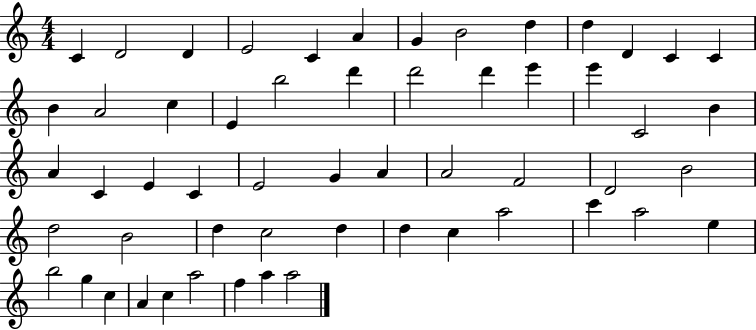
C4/q D4/h D4/q E4/h C4/q A4/q G4/q B4/h D5/q D5/q D4/q C4/q C4/q B4/q A4/h C5/q E4/q B5/h D6/q D6/h D6/q E6/q E6/q C4/h B4/q A4/q C4/q E4/q C4/q E4/h G4/q A4/q A4/h F4/h D4/h B4/h D5/h B4/h D5/q C5/h D5/q D5/q C5/q A5/h C6/q A5/h E5/q B5/h G5/q C5/q A4/q C5/q A5/h F5/q A5/q A5/h